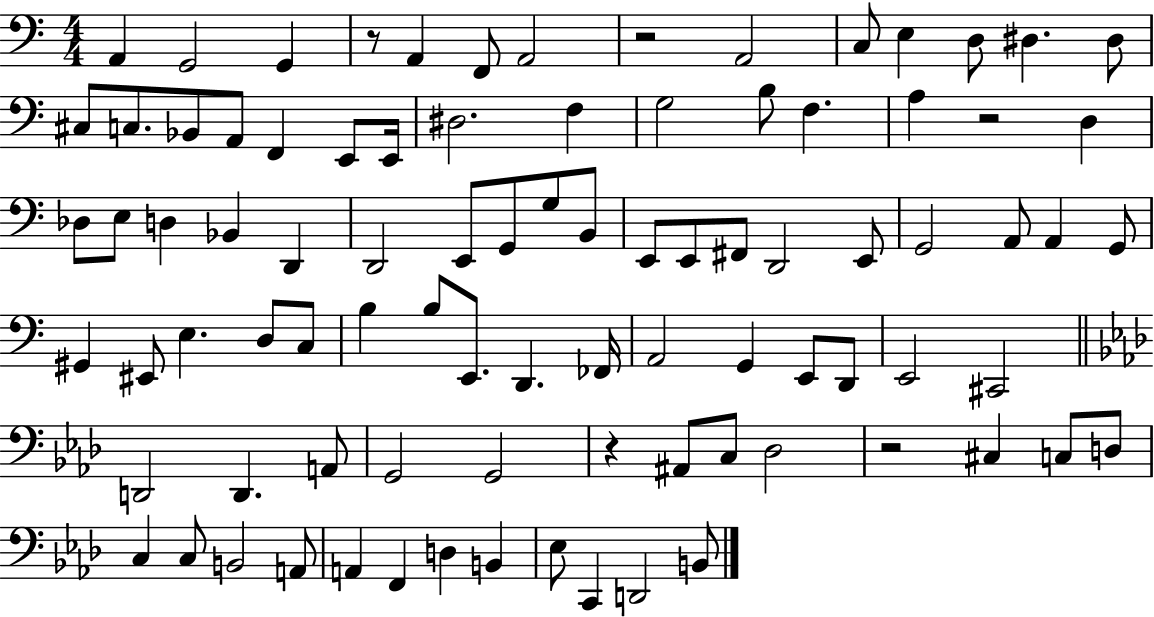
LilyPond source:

{
  \clef bass
  \numericTimeSignature
  \time 4/4
  \key c \major
  a,4 g,2 g,4 | r8 a,4 f,8 a,2 | r2 a,2 | c8 e4 d8 dis4. dis8 | \break cis8 c8. bes,8 a,8 f,4 e,8 e,16 | dis2. f4 | g2 b8 f4. | a4 r2 d4 | \break des8 e8 d4 bes,4 d,4 | d,2 e,8 g,8 g8 b,8 | e,8 e,8 fis,8 d,2 e,8 | g,2 a,8 a,4 g,8 | \break gis,4 eis,8 e4. d8 c8 | b4 b8 e,8. d,4. fes,16 | a,2 g,4 e,8 d,8 | e,2 cis,2 | \break \bar "||" \break \key aes \major d,2 d,4. a,8 | g,2 g,2 | r4 ais,8 c8 des2 | r2 cis4 c8 d8 | \break c4 c8 b,2 a,8 | a,4 f,4 d4 b,4 | ees8 c,4 d,2 b,8 | \bar "|."
}